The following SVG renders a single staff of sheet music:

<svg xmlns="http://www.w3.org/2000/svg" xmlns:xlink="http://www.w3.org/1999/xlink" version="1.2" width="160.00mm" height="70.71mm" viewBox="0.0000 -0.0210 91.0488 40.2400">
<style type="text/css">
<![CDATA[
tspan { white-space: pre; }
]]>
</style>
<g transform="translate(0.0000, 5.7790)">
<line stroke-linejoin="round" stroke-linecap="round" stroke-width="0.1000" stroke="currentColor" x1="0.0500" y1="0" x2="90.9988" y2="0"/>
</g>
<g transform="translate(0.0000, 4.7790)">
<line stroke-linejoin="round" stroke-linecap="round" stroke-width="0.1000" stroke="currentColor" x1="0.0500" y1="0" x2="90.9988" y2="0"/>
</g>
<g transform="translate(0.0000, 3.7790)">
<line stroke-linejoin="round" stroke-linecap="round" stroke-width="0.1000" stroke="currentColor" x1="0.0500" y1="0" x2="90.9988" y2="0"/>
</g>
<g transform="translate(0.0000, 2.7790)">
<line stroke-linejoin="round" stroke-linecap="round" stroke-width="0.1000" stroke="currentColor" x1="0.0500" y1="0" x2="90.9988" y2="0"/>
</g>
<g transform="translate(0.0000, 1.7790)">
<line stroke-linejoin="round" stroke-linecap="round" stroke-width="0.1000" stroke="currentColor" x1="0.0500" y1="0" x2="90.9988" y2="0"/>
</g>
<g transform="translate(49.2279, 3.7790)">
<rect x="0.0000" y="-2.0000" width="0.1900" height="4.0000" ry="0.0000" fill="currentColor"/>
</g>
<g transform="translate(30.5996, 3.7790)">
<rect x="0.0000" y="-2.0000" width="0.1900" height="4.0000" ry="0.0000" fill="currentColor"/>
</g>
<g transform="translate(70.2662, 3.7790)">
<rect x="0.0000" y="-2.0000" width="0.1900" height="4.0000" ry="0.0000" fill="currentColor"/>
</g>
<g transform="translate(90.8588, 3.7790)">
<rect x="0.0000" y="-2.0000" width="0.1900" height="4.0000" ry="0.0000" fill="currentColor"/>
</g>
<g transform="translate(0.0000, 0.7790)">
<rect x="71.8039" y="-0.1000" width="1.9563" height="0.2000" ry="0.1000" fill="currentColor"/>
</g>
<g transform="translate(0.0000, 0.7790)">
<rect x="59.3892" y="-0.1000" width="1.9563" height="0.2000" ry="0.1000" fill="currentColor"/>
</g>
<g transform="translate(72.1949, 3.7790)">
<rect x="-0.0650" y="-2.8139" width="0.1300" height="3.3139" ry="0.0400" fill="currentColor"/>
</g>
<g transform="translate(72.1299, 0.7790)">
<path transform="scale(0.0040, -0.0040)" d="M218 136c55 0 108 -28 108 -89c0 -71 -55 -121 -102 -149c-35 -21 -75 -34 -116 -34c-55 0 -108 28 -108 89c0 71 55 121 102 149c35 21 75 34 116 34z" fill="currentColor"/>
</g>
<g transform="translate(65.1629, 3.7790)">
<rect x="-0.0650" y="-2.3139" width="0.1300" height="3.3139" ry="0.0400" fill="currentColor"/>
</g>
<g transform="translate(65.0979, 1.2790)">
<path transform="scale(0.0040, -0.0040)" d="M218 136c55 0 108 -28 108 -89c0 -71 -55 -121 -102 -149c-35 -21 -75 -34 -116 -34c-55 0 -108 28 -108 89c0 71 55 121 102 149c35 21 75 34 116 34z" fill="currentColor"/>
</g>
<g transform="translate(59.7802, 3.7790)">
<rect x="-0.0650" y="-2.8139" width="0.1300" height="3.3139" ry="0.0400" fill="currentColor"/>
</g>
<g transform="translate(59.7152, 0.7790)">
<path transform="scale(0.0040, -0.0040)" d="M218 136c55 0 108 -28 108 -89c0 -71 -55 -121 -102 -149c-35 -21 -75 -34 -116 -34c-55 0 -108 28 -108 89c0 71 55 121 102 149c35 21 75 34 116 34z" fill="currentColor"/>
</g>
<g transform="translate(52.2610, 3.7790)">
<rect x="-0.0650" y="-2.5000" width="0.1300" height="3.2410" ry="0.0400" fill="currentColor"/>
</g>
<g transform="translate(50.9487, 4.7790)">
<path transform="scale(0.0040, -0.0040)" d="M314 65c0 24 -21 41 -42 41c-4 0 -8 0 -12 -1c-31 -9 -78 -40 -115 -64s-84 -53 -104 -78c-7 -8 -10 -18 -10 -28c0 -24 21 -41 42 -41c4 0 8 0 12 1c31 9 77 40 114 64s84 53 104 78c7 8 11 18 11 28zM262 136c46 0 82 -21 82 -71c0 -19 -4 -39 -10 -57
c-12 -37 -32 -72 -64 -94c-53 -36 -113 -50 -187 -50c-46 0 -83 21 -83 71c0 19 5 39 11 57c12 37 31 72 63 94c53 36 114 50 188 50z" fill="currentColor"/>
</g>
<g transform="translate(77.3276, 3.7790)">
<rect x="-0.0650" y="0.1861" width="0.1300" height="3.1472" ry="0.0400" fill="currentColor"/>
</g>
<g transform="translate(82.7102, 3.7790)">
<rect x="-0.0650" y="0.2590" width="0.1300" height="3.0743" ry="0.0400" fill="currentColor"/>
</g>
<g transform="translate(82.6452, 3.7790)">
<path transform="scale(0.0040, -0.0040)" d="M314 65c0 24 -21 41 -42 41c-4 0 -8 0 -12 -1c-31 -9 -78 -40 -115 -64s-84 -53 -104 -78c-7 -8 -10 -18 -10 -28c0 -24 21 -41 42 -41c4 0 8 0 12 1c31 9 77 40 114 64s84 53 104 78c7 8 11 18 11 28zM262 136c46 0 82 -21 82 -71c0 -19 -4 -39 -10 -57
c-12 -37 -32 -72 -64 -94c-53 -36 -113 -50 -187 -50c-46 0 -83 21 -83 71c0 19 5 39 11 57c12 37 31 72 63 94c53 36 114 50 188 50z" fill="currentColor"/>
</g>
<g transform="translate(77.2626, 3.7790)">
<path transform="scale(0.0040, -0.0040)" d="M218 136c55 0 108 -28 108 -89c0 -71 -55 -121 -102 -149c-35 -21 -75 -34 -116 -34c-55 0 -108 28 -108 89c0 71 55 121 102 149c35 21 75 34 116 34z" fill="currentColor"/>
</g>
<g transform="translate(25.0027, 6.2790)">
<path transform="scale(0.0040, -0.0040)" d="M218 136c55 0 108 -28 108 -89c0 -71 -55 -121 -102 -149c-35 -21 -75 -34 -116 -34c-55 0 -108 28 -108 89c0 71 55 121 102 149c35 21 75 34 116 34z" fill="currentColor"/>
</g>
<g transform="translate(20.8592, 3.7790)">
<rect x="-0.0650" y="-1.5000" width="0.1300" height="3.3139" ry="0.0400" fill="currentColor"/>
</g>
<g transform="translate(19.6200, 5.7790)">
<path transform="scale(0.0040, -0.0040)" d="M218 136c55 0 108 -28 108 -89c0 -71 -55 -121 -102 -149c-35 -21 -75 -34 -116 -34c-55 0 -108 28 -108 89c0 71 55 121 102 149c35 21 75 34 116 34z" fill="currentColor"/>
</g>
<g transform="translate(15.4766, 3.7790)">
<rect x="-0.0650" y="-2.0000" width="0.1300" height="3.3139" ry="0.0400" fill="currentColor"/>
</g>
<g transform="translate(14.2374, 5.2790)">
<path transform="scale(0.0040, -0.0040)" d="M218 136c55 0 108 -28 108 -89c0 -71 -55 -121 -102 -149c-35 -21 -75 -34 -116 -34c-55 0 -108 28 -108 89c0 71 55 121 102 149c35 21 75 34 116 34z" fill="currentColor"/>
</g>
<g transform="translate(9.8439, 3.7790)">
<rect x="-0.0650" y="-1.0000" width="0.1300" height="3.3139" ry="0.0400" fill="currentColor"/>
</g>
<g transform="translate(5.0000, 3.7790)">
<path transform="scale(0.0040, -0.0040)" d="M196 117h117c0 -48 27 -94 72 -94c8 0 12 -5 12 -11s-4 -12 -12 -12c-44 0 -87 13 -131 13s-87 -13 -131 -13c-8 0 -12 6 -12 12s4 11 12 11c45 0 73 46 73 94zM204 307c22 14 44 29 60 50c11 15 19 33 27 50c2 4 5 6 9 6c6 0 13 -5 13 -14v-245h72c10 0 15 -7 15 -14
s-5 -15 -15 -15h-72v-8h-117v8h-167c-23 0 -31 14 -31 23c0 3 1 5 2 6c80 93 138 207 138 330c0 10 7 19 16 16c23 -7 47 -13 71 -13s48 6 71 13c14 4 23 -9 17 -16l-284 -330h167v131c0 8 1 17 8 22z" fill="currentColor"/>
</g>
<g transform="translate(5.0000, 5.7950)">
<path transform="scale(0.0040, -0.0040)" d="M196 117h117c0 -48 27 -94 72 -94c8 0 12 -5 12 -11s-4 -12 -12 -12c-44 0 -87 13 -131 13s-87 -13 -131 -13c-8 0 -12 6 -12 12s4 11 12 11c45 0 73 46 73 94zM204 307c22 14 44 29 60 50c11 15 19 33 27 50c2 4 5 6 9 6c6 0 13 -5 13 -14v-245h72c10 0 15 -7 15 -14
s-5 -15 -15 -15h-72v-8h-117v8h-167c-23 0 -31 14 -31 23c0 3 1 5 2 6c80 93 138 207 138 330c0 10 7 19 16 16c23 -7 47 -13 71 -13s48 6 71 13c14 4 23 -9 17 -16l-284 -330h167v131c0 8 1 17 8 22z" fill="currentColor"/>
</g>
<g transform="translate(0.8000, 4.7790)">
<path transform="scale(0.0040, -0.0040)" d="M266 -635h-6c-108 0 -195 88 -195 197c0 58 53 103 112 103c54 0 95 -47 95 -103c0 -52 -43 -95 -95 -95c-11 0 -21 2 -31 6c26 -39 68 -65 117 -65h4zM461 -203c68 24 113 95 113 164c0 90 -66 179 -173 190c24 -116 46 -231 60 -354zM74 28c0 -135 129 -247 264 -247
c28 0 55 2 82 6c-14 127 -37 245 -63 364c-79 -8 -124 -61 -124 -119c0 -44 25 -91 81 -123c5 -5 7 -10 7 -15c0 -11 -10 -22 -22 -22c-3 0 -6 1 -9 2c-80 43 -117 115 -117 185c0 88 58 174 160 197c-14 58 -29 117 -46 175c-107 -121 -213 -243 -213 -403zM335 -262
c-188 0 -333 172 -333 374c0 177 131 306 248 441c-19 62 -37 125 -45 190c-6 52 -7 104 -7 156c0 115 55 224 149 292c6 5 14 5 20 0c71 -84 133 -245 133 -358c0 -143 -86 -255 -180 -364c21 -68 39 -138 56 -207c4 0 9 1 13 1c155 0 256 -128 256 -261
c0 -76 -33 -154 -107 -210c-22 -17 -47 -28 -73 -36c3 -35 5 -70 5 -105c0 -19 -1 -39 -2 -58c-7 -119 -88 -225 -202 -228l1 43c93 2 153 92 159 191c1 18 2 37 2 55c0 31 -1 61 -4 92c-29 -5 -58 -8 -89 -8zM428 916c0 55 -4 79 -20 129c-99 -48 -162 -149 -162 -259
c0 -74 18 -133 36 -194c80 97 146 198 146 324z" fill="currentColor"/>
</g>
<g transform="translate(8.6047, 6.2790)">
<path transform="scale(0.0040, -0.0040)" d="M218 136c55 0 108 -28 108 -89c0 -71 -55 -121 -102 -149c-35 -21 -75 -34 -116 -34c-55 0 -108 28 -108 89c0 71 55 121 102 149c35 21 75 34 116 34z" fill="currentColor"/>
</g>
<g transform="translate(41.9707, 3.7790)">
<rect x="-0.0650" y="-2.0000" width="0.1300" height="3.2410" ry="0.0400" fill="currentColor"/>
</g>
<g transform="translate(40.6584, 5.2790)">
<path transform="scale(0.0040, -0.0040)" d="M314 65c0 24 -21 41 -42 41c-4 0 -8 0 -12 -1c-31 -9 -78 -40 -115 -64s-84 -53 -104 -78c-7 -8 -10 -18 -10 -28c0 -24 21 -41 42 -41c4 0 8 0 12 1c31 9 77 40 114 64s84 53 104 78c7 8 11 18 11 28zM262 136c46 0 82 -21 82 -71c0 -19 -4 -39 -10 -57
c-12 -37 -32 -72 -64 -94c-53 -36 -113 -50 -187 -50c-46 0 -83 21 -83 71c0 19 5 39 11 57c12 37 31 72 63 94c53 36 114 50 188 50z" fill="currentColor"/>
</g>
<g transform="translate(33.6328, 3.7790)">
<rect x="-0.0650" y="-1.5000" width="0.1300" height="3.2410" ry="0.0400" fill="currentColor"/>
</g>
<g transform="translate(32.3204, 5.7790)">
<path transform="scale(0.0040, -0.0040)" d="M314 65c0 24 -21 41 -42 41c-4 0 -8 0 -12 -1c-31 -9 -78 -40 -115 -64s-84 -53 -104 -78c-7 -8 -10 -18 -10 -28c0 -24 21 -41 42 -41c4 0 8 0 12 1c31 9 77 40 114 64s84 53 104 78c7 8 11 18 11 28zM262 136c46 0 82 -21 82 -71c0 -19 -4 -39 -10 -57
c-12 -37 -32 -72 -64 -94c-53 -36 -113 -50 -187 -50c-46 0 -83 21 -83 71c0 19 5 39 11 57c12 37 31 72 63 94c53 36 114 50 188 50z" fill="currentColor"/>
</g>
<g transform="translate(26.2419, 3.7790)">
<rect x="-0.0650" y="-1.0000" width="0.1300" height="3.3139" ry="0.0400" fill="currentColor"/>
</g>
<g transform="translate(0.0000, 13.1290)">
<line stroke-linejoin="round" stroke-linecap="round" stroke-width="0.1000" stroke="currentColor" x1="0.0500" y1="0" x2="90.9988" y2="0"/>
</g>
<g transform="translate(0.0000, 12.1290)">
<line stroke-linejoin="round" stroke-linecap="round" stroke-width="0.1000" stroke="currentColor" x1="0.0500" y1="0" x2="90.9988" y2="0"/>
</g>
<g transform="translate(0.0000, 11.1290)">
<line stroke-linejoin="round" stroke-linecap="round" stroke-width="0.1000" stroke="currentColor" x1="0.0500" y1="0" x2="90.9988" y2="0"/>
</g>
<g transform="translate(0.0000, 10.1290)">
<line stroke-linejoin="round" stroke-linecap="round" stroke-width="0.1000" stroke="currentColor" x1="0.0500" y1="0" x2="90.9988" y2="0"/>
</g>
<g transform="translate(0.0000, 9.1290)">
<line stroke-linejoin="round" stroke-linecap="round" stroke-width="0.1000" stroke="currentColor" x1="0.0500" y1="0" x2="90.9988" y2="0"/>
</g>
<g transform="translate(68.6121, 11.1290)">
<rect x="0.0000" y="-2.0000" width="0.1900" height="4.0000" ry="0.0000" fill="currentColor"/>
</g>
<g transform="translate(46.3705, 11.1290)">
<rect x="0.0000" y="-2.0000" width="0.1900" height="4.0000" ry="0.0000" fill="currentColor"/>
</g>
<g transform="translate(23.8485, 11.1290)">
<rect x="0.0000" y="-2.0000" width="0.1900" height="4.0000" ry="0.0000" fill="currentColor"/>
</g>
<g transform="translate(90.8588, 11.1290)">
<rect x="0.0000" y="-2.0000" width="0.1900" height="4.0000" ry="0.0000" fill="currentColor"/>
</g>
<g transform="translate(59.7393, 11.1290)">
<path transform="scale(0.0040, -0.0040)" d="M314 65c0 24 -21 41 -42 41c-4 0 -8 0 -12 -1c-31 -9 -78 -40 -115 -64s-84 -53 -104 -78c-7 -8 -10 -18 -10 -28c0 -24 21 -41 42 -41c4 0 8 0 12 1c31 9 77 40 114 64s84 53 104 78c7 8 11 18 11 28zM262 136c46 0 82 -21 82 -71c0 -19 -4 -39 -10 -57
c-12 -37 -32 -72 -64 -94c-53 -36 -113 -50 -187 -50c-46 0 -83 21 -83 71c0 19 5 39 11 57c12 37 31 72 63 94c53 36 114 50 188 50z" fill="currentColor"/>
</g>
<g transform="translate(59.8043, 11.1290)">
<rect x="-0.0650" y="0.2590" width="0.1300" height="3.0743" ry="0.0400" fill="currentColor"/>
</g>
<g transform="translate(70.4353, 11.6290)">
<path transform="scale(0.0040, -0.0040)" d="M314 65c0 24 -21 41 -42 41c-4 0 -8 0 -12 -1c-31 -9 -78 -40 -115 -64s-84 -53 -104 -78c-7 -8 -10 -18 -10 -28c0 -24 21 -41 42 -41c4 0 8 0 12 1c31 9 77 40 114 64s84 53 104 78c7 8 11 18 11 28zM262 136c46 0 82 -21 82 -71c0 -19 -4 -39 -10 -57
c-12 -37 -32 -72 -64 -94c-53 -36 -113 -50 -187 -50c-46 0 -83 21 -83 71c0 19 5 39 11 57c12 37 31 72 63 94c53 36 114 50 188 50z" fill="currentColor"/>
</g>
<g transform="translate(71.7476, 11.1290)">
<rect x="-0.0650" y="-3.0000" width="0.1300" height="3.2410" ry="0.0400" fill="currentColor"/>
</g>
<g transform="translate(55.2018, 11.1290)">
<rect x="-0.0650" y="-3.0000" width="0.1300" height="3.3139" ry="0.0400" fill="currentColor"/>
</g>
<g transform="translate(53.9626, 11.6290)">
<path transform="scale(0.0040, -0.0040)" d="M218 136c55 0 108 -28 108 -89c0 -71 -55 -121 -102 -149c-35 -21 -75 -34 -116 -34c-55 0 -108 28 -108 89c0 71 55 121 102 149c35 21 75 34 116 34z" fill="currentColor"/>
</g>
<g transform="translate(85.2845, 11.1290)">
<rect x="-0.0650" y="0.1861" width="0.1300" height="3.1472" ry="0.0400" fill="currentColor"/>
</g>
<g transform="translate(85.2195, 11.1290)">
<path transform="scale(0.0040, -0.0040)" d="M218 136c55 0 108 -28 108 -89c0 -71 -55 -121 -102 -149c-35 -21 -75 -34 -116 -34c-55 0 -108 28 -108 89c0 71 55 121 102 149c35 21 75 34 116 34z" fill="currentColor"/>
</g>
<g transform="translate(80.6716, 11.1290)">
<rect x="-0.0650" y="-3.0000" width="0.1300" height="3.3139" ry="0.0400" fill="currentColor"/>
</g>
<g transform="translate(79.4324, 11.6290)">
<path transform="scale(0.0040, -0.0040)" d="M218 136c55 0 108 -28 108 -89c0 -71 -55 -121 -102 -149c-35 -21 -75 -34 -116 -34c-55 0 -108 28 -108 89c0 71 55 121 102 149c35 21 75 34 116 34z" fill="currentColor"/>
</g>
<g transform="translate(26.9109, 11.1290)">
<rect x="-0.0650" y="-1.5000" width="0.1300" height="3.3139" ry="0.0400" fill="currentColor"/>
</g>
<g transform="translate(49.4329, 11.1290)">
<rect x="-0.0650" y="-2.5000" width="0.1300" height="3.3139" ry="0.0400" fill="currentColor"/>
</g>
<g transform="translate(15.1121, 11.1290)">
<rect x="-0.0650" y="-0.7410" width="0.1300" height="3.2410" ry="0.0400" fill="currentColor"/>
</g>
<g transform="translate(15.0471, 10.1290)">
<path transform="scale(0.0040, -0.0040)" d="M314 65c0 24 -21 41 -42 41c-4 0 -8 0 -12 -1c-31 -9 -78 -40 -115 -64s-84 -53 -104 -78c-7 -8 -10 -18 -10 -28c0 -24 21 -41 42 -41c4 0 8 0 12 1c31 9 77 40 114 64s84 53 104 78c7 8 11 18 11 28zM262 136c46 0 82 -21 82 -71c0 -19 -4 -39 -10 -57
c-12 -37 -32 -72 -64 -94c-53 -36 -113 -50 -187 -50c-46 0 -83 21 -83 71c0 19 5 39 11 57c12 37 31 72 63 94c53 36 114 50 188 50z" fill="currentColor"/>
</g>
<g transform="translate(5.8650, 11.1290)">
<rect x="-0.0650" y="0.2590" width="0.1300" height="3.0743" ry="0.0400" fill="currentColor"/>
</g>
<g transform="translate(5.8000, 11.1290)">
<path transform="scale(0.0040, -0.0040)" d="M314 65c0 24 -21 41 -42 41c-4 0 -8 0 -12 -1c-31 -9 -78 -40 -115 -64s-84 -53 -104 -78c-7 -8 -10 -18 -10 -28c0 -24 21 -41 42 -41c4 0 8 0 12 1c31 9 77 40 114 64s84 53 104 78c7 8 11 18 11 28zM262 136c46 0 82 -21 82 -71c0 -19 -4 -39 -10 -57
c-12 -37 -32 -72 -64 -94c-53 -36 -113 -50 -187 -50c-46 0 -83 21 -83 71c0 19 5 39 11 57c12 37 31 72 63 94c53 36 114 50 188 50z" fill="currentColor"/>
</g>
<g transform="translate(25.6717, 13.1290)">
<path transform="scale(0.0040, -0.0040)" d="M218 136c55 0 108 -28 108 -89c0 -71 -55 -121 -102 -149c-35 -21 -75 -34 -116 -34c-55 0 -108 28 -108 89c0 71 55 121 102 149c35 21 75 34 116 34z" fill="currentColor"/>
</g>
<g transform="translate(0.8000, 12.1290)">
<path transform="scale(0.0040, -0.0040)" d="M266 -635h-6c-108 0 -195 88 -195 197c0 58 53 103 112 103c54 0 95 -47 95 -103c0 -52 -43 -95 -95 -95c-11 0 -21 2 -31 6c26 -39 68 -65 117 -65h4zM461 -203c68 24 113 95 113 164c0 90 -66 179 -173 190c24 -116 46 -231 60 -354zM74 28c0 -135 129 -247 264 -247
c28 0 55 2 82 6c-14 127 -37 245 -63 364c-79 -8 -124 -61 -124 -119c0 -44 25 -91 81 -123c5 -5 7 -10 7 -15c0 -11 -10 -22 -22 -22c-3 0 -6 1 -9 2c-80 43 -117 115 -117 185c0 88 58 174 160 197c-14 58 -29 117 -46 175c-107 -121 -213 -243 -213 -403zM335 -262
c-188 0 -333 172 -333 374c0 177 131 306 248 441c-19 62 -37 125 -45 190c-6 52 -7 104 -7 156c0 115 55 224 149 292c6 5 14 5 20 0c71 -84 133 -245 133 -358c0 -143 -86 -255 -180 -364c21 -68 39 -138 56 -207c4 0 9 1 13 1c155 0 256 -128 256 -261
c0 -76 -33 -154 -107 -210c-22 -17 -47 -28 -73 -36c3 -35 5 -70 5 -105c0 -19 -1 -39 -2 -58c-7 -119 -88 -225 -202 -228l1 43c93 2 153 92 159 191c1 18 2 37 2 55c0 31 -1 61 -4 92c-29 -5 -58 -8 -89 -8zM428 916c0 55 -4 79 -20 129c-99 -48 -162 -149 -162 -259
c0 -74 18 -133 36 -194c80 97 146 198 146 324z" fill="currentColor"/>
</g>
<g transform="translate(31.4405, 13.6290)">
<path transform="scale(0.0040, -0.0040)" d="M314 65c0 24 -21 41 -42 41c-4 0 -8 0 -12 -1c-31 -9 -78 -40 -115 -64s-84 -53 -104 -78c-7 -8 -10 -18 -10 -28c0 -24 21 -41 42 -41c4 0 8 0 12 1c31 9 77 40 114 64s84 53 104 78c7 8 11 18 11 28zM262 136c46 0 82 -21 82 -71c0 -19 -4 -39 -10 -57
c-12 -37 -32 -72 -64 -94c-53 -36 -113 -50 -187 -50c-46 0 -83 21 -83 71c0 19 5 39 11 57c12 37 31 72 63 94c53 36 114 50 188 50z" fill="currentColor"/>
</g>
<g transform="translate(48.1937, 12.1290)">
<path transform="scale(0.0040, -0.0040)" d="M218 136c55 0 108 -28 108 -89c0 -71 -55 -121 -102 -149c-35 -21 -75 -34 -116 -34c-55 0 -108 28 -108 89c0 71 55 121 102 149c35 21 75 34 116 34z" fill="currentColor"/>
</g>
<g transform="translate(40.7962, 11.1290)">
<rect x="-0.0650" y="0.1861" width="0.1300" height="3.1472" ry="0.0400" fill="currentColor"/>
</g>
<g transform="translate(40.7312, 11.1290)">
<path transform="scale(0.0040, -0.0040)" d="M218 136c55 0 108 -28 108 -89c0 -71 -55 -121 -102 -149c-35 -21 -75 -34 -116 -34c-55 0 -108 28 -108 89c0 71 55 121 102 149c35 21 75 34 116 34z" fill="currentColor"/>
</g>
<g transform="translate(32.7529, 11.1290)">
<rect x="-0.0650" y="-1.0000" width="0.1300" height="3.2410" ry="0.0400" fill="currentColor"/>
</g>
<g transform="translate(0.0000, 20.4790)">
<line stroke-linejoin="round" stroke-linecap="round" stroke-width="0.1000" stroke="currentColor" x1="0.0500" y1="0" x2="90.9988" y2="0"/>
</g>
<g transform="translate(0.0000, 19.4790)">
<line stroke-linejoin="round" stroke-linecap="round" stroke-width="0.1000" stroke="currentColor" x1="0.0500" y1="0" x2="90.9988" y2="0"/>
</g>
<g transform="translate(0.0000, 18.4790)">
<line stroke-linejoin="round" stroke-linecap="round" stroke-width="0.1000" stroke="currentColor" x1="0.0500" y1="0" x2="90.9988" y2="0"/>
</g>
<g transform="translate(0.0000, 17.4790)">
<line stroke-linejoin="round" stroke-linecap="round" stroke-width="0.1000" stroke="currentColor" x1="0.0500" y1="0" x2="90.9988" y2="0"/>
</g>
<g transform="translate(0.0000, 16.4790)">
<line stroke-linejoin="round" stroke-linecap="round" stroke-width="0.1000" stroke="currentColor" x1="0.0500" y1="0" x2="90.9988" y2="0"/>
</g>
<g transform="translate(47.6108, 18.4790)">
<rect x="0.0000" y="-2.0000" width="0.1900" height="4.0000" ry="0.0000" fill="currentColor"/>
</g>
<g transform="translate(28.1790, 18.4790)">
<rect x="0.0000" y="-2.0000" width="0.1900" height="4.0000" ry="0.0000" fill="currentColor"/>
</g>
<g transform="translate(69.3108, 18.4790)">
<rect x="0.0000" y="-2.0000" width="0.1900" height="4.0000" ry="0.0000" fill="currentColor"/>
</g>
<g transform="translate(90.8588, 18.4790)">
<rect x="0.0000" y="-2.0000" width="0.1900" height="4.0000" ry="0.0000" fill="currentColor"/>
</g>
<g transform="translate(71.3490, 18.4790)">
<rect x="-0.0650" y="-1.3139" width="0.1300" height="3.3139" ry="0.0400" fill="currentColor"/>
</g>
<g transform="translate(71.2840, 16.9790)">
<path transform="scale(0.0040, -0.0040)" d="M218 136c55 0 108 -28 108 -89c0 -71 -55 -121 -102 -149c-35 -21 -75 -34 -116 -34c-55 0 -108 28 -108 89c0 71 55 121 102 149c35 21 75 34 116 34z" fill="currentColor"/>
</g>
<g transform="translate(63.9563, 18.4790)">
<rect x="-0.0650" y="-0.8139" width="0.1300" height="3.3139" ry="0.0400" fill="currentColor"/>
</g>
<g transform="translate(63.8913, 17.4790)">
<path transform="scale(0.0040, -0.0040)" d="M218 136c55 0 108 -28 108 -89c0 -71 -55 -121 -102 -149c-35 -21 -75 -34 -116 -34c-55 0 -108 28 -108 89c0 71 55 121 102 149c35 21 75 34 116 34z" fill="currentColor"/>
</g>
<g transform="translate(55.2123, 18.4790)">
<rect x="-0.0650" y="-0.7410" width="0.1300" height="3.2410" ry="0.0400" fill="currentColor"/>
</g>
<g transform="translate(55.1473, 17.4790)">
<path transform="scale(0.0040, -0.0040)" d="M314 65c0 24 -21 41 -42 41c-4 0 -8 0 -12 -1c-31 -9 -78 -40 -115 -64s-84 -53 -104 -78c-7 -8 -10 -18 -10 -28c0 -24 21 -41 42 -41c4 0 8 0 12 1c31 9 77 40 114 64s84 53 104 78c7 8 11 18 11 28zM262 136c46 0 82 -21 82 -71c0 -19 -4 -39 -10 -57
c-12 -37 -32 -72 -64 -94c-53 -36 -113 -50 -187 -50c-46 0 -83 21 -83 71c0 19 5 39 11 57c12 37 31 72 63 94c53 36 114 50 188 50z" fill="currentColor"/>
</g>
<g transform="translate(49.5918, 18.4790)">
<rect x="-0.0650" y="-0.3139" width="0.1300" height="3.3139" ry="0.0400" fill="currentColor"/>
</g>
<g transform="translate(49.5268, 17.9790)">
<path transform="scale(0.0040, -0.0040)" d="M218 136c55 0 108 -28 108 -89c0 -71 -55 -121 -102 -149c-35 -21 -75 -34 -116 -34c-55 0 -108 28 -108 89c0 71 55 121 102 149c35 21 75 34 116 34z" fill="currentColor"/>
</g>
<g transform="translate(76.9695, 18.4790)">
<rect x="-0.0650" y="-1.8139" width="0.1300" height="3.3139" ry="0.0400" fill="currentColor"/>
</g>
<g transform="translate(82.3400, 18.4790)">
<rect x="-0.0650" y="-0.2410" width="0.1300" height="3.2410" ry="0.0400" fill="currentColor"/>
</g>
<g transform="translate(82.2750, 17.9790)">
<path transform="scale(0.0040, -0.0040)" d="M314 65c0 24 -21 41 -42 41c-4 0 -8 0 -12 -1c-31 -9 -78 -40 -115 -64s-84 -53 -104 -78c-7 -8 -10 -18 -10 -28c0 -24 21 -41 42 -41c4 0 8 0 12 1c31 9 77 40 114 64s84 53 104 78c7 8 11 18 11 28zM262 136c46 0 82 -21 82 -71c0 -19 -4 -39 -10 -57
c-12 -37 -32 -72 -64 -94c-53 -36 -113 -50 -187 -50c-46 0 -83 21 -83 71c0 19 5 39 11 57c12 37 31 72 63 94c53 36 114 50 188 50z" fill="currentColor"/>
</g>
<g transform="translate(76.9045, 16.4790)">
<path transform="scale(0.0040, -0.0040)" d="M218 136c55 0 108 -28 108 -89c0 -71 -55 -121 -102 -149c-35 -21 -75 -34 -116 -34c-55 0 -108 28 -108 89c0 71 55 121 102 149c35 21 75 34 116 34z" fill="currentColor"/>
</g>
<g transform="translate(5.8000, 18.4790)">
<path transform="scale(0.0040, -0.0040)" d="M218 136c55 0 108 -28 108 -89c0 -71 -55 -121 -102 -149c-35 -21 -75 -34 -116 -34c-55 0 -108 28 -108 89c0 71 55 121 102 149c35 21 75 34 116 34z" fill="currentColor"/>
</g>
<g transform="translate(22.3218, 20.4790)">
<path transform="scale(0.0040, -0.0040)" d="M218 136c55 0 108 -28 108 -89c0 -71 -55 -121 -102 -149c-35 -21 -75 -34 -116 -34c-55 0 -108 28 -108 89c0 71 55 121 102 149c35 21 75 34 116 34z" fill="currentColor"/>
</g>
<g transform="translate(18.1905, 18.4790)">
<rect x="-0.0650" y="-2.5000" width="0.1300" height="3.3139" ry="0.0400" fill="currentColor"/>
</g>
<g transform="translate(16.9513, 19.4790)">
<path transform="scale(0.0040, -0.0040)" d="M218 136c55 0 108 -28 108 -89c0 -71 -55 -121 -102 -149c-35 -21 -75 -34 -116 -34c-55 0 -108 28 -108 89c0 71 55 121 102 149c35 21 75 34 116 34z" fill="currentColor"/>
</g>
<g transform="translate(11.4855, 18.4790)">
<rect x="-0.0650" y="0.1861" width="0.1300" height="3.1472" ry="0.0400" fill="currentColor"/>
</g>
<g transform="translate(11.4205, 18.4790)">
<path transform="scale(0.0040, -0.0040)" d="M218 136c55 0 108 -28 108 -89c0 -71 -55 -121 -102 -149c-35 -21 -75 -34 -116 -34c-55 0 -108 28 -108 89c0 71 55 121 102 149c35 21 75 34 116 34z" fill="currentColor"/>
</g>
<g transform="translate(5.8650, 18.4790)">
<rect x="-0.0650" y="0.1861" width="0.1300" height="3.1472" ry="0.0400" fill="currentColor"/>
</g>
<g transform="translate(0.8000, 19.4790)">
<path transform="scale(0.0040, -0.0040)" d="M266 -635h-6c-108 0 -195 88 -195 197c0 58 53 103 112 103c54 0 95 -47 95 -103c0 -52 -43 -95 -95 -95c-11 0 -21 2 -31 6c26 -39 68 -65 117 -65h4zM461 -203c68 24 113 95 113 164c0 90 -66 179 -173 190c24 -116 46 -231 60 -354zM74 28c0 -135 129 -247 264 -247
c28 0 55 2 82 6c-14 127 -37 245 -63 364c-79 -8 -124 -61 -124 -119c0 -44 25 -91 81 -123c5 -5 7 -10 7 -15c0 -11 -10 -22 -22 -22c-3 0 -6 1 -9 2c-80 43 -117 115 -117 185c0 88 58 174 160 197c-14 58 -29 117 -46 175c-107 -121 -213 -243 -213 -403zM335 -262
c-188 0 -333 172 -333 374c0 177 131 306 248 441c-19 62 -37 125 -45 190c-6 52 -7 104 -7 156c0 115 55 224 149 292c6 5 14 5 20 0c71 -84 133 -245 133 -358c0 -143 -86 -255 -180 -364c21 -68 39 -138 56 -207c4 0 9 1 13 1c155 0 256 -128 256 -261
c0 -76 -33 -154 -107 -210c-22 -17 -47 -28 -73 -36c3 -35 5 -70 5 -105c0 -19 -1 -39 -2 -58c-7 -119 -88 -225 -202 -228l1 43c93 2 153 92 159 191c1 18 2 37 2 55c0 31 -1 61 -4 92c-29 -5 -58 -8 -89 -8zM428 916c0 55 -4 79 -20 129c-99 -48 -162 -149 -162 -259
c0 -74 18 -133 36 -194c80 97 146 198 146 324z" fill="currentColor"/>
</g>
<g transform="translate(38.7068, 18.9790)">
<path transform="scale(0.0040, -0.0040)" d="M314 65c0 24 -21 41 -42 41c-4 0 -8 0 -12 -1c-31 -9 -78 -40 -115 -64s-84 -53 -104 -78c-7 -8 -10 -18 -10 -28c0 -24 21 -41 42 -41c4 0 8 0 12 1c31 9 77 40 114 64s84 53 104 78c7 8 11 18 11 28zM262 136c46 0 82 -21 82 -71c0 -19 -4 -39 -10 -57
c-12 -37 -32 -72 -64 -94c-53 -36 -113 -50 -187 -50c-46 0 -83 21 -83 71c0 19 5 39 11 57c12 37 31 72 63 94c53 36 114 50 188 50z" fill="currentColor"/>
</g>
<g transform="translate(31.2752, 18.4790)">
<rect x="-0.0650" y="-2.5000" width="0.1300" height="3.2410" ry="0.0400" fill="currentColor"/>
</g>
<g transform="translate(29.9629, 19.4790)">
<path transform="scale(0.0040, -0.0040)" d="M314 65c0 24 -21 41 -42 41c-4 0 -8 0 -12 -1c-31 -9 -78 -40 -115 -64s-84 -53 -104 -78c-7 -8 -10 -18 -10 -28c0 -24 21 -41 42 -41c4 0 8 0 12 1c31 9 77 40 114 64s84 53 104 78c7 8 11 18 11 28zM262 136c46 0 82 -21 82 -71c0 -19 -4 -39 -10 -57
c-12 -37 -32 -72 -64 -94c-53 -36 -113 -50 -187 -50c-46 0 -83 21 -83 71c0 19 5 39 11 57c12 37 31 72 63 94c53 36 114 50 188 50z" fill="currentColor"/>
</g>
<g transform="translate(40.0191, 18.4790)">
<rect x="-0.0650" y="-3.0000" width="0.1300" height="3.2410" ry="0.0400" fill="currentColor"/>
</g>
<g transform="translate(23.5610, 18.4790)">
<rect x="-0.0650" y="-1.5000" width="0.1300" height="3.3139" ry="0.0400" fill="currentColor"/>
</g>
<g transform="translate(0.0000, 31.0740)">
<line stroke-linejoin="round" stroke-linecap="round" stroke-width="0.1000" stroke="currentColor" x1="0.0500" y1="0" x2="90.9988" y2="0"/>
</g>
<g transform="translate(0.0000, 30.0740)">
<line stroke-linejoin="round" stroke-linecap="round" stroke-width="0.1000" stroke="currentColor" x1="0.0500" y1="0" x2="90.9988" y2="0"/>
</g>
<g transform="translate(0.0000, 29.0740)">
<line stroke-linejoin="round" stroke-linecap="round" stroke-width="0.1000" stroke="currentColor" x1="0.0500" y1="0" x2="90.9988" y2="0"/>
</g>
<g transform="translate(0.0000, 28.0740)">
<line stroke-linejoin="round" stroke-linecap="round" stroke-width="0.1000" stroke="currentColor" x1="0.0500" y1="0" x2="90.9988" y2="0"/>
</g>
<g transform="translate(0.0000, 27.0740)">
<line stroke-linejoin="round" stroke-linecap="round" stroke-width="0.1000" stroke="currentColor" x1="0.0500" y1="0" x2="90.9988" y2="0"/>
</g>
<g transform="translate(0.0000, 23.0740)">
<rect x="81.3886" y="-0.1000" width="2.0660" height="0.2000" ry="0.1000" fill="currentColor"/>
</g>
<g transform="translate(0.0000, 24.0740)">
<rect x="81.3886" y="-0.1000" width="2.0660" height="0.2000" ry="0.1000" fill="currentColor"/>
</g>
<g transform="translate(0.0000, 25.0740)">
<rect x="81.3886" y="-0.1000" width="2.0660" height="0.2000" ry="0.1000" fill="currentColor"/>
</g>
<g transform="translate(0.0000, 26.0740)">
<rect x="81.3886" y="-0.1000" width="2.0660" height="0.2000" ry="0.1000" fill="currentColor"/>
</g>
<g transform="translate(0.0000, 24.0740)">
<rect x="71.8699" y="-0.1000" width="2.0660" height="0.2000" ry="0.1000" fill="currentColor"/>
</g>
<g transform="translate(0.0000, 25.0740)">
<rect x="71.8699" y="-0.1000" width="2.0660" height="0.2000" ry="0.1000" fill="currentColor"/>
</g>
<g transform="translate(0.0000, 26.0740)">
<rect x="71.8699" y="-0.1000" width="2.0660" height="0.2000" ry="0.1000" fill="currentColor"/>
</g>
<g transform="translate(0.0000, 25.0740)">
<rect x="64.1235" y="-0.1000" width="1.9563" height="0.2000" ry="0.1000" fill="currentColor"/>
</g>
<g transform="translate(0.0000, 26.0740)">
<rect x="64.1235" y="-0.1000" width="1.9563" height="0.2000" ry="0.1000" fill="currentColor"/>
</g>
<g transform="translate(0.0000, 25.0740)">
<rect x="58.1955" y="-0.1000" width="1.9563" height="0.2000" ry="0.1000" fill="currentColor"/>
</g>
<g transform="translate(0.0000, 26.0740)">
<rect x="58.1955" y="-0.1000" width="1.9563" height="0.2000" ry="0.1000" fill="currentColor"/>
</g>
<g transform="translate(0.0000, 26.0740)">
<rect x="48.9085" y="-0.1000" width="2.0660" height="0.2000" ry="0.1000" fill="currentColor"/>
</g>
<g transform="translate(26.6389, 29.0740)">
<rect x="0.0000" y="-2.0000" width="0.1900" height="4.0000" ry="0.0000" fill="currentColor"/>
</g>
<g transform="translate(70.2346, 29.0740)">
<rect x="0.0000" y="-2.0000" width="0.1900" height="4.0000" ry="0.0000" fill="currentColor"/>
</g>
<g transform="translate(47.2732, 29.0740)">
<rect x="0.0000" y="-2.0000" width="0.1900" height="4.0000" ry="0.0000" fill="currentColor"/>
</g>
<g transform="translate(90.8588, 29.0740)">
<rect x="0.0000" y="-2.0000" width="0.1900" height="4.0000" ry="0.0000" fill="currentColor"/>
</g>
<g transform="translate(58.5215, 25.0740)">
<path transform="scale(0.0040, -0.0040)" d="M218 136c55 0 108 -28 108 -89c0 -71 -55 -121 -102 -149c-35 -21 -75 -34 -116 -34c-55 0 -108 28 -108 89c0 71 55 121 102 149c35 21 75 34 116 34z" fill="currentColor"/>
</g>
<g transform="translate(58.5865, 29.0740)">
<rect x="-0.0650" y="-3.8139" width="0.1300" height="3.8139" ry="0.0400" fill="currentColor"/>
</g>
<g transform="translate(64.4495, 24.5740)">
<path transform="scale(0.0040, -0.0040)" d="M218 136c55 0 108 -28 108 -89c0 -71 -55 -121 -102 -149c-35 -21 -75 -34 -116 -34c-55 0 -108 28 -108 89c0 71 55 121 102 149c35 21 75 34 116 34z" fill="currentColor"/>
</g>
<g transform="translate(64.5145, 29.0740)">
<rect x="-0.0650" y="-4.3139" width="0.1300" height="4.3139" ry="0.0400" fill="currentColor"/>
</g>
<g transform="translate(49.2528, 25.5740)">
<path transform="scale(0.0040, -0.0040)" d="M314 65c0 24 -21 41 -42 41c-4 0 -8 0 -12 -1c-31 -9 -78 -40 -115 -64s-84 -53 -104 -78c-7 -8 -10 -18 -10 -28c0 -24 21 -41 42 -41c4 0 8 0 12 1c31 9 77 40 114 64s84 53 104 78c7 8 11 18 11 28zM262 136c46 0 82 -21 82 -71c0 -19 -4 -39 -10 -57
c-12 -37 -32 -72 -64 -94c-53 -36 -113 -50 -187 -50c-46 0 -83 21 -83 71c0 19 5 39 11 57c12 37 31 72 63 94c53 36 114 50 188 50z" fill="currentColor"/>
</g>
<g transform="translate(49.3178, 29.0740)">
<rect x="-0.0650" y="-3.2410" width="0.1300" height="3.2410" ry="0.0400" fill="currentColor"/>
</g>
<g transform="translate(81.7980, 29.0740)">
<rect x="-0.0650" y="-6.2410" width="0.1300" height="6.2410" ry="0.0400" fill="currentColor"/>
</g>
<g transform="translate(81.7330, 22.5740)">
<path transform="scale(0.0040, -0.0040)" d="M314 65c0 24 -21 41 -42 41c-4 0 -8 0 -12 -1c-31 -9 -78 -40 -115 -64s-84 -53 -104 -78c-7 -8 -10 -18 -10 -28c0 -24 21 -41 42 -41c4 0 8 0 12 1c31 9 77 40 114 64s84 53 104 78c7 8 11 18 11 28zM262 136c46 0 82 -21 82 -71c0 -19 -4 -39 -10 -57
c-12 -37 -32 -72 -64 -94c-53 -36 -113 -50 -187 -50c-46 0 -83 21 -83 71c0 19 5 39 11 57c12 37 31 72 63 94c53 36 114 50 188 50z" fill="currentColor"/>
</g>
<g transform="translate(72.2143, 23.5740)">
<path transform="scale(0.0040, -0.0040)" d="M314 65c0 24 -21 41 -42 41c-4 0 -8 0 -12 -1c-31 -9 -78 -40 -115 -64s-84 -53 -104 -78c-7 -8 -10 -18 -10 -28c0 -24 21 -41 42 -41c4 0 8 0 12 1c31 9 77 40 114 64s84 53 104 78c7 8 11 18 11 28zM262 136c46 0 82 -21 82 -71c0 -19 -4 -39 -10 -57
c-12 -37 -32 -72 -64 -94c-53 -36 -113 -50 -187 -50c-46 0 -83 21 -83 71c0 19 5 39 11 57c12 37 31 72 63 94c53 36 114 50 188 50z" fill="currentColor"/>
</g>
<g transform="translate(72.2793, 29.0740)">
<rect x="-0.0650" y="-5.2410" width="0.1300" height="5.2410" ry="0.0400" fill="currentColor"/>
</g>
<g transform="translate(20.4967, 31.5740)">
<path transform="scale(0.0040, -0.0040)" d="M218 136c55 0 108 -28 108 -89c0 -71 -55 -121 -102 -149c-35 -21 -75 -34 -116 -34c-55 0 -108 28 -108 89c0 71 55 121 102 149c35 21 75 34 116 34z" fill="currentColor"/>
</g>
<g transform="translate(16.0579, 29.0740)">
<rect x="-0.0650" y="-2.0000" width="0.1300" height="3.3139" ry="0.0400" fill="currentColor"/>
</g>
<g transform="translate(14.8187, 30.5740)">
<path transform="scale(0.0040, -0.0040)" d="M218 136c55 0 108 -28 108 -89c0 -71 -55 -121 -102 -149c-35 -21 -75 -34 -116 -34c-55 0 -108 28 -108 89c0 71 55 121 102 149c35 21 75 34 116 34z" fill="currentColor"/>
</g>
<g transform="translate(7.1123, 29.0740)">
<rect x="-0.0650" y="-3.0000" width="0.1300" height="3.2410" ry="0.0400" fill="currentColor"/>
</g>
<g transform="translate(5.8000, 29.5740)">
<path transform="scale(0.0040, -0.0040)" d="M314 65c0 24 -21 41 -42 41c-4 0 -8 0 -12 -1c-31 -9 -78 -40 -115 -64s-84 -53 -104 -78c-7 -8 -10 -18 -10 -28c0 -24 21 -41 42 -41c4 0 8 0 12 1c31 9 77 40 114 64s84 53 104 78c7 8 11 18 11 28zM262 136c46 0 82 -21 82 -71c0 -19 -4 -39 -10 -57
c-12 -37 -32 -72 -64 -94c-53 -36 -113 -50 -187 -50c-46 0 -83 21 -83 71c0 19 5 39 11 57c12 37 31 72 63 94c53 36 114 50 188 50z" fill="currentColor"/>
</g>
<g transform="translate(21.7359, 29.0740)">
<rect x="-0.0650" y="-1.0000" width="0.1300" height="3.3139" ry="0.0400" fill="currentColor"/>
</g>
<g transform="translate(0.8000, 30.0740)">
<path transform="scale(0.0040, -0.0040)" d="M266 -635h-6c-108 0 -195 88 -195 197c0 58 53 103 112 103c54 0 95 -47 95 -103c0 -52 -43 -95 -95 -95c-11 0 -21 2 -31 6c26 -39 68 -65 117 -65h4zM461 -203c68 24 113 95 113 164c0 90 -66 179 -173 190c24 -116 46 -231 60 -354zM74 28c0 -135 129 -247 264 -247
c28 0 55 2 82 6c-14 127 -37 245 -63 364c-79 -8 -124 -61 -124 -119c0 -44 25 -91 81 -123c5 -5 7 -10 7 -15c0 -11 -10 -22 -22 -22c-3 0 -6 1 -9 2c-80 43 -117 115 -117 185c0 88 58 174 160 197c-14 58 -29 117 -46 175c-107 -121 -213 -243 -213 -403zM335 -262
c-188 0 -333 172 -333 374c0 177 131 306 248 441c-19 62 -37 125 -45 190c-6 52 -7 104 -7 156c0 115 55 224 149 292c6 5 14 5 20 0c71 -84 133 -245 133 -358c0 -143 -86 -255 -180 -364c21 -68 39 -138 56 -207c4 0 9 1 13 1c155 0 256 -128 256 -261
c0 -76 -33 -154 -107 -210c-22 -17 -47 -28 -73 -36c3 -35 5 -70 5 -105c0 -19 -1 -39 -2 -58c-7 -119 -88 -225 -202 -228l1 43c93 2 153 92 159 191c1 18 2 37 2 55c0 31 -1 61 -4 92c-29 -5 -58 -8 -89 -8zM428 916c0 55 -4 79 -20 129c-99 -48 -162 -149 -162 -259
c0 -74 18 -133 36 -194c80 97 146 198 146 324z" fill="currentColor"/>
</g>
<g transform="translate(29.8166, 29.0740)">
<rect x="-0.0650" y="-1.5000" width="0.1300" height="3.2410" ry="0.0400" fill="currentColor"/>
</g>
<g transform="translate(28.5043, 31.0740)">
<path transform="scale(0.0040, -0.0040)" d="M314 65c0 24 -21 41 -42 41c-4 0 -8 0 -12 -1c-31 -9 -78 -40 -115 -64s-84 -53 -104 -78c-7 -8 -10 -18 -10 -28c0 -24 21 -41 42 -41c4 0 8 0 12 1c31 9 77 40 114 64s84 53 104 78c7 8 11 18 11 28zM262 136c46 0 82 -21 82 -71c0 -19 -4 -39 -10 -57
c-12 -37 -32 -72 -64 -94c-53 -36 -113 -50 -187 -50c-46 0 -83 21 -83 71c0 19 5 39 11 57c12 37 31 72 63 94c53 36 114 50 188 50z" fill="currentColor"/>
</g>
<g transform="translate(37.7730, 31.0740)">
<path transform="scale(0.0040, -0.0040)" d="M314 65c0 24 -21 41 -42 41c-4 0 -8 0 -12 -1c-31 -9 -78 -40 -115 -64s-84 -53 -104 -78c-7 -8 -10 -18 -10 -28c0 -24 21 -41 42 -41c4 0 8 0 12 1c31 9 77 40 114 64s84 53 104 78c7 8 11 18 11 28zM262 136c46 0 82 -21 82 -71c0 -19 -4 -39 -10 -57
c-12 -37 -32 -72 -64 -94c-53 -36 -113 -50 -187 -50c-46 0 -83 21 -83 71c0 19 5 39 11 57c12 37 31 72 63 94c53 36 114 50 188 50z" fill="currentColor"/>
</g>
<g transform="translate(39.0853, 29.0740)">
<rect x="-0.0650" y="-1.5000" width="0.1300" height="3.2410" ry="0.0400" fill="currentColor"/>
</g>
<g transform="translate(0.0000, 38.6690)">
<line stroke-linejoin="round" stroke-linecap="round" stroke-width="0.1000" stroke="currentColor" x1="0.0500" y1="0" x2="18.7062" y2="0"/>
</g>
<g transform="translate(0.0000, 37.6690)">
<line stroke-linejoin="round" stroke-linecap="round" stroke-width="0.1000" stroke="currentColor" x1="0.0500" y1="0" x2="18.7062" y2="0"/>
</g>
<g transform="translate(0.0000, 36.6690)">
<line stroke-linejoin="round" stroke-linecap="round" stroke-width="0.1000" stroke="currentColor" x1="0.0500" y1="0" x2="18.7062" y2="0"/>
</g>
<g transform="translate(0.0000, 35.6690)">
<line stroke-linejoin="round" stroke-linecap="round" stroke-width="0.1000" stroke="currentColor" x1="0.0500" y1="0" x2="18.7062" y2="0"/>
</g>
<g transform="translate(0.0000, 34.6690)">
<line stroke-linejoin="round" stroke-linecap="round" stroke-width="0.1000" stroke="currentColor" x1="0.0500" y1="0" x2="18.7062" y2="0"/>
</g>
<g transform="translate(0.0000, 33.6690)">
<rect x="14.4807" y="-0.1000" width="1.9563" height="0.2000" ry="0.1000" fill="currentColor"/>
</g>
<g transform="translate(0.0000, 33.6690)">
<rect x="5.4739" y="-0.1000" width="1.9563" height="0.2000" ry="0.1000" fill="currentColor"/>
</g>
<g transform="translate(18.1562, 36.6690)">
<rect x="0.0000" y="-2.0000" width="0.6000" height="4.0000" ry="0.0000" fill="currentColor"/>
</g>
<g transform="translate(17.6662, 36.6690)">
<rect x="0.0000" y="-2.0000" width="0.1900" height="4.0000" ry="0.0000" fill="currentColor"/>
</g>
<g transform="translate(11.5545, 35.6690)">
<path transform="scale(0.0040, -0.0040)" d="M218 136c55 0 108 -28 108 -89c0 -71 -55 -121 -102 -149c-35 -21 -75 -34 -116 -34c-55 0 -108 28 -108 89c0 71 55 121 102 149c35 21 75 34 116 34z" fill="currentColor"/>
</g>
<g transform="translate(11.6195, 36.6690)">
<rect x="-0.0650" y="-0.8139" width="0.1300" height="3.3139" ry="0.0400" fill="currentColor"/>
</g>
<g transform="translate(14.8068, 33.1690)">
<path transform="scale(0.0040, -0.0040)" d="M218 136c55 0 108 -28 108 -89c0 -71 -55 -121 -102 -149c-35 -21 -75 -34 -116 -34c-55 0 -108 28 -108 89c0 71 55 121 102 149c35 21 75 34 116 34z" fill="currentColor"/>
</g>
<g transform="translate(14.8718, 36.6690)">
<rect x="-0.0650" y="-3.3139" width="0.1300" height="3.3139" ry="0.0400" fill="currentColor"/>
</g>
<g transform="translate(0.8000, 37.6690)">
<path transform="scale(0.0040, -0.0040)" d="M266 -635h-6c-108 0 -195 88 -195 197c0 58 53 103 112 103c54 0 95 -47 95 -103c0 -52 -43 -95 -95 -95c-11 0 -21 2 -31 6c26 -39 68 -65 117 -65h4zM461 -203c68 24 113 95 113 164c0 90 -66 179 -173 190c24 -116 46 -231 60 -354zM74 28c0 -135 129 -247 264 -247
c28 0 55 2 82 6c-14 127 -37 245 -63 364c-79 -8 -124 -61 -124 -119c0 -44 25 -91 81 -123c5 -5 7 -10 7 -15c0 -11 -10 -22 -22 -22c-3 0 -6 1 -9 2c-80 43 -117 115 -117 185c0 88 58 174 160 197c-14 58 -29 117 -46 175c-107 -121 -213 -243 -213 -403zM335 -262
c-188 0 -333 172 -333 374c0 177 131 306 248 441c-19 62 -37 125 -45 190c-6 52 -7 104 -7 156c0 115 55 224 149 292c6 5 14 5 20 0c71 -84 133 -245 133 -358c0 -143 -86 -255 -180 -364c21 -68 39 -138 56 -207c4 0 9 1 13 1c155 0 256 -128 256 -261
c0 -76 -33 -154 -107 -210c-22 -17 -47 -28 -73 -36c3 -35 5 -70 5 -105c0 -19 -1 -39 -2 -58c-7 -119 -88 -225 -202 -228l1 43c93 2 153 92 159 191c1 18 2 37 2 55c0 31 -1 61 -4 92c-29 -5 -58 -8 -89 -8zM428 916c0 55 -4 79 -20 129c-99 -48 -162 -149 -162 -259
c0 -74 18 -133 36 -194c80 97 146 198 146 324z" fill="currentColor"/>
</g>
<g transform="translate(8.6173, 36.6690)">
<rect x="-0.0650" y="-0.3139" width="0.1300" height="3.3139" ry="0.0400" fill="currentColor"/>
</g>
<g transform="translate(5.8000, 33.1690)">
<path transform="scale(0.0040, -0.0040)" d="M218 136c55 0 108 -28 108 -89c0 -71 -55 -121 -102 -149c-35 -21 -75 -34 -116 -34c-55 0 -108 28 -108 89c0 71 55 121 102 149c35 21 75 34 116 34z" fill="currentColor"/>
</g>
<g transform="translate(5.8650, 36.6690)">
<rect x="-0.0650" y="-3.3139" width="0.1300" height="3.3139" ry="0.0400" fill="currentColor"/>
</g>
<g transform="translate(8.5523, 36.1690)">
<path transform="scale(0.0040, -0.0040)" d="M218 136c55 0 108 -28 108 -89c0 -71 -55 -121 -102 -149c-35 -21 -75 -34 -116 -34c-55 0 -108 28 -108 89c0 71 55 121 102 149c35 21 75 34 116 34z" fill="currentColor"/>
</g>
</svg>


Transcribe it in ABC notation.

X:1
T:
M:4/4
L:1/8
K:C
D2 F2 E2 D2 | E4 F4 | G4 a2 g2 | a2 B2 B4 |
B4 d4 | E2 D4 B2 | G2 A2 B4 | A4 A2 B2 |
B2 B2 G2 E2 | G4 A4 | c2 d4 d2 | e2 f2 c4 |
A4 F2 D2 | E4 E4 | b4 c'2 d'2 | f'4 a'4 |
b2 c2 d2 b2 |]